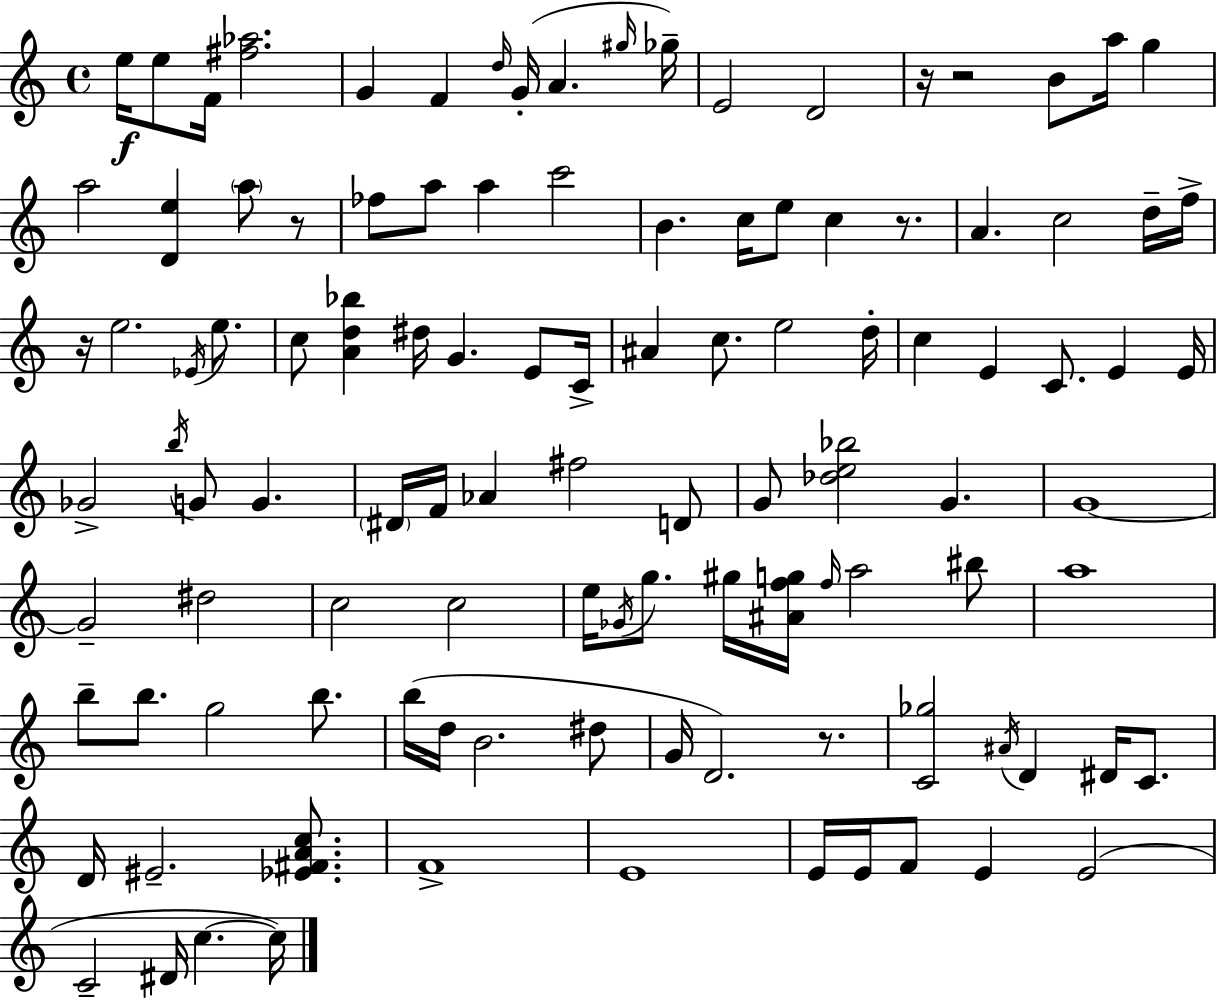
E5/s E5/e F4/s [F#5,Ab5]/h. G4/q F4/q {D5/s} G4/s A4/q. {G#5/s} Gb5/s E4/h D4/h R/s R/h B4/e A5/s G5/q A5/h [D4,E5]/q A5/e R/e Fb5/e A5/e A5/q C6/h B4/q. C5/s E5/e C5/q R/e. A4/q. C5/h D5/s F5/s R/s E5/h. {Eb4/s} E5/e. C5/e [A4,D5,Bb5]/q D#5/s G4/q. E4/e C4/s A#4/q C5/e. E5/h D5/s C5/q E4/q C4/e. E4/q E4/s Gb4/h {B5/s} G4/e G4/q. D#4/s F4/s Ab4/q F#5/h D4/e G4/e [Db5,E5,Bb5]/h G4/q. G4/w G4/h D#5/h C5/h C5/h E5/s {Gb4/s} G5/e. G#5/s [A#4,F5,G5]/s {F5/s} A5/h B#5/e A5/w B5/e B5/e. G5/h B5/e. B5/s D5/s B4/h. D#5/e G4/s D4/h. R/e. [C4,Gb5]/h {A#4/s} D4/q D#4/s C4/e. D4/s E#4/h. [Eb4,F#4,A4,C5]/e. F4/w E4/w E4/s E4/s F4/e E4/q E4/h C4/h D#4/s C5/q. C5/s